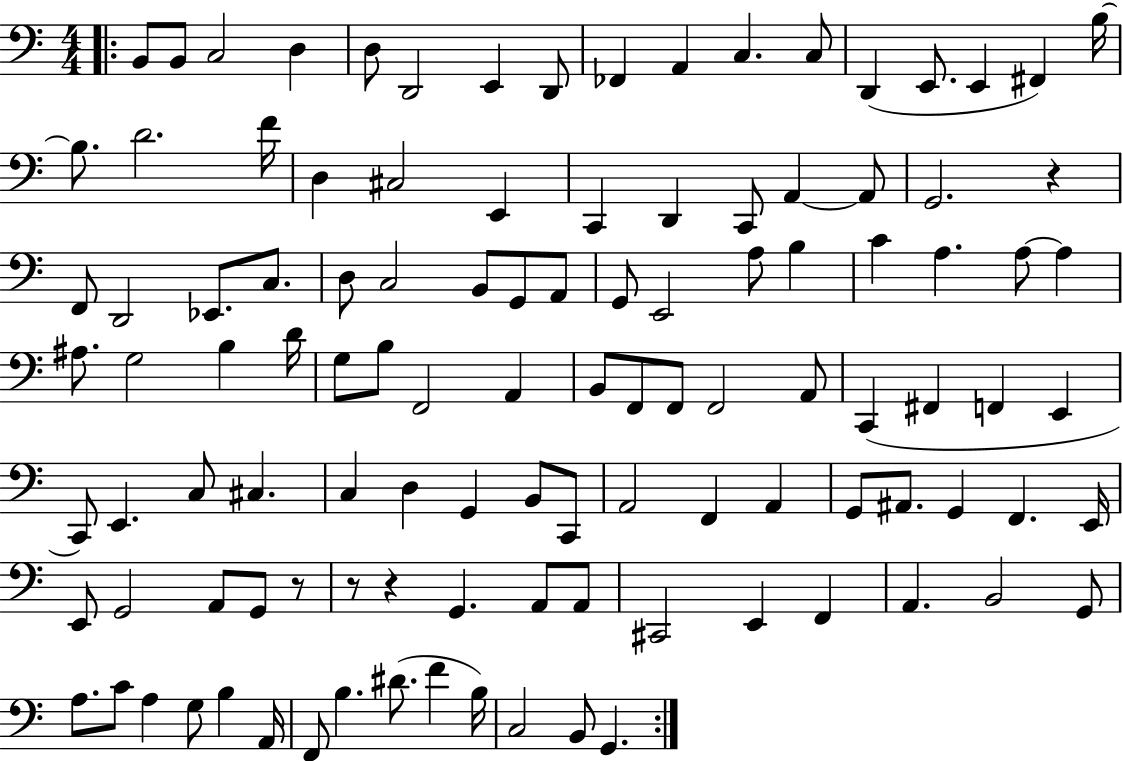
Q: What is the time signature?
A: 4/4